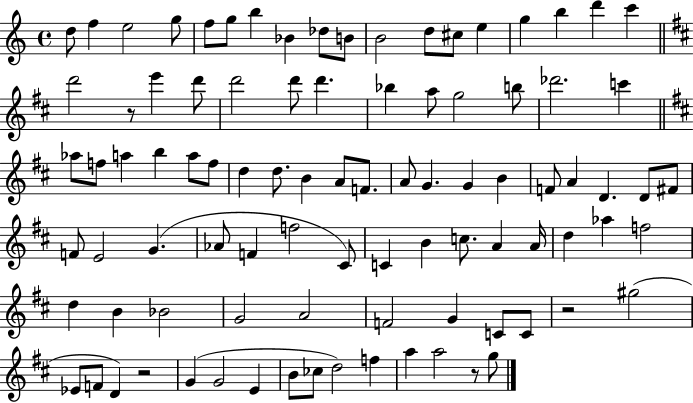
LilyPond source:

{
  \clef treble
  \time 4/4
  \defaultTimeSignature
  \key c \major
  d''8 f''4 e''2 g''8 | f''8 g''8 b''4 bes'4 des''8 b'8 | b'2 d''8 cis''8 e''4 | g''4 b''4 d'''4 c'''4 | \break \bar "||" \break \key b \minor d'''2 r8 e'''4 d'''8 | d'''2 d'''8 d'''4. | bes''4 a''8 g''2 b''8 | des'''2. c'''4 | \break \bar "||" \break \key b \minor aes''8 f''8 a''4 b''4 a''8 f''8 | d''4 d''8. b'4 a'8 f'8. | a'8 g'4. g'4 b'4 | f'8 a'4 d'4. d'8 fis'8 | \break f'8 e'2 g'4.( | aes'8 f'4 f''2 cis'8) | c'4 b'4 c''8. a'4 a'16 | d''4 aes''4 f''2 | \break d''4 b'4 bes'2 | g'2 a'2 | f'2 g'4 c'8 c'8 | r2 gis''2( | \break ees'8 f'8 d'4) r2 | g'4( g'2 e'4 | b'8 ces''8 d''2) f''4 | a''4 a''2 r8 g''8 | \break \bar "|."
}